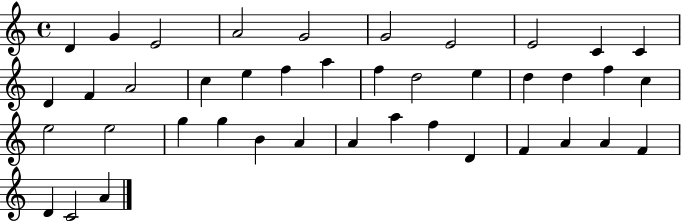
{
  \clef treble
  \time 4/4
  \defaultTimeSignature
  \key c \major
  d'4 g'4 e'2 | a'2 g'2 | g'2 e'2 | e'2 c'4 c'4 | \break d'4 f'4 a'2 | c''4 e''4 f''4 a''4 | f''4 d''2 e''4 | d''4 d''4 f''4 c''4 | \break e''2 e''2 | g''4 g''4 b'4 a'4 | a'4 a''4 f''4 d'4 | f'4 a'4 a'4 f'4 | \break d'4 c'2 a'4 | \bar "|."
}